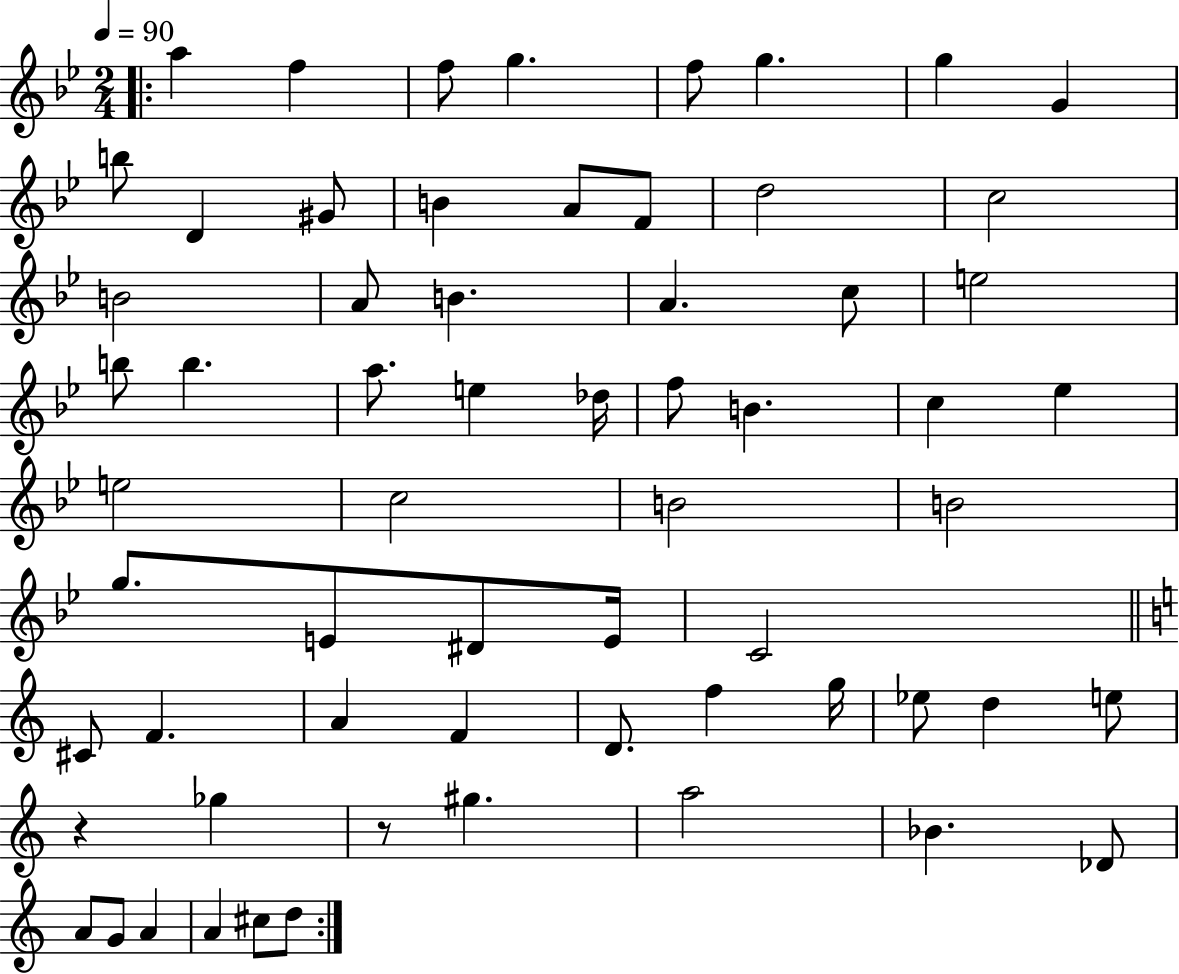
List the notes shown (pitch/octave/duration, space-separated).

A5/q F5/q F5/e G5/q. F5/e G5/q. G5/q G4/q B5/e D4/q G#4/e B4/q A4/e F4/e D5/h C5/h B4/h A4/e B4/q. A4/q. C5/e E5/h B5/e B5/q. A5/e. E5/q Db5/s F5/e B4/q. C5/q Eb5/q E5/h C5/h B4/h B4/h G5/e. E4/e D#4/e E4/s C4/h C#4/e F4/q. A4/q F4/q D4/e. F5/q G5/s Eb5/e D5/q E5/e R/q Gb5/q R/e G#5/q. A5/h Bb4/q. Db4/e A4/e G4/e A4/q A4/q C#5/e D5/e